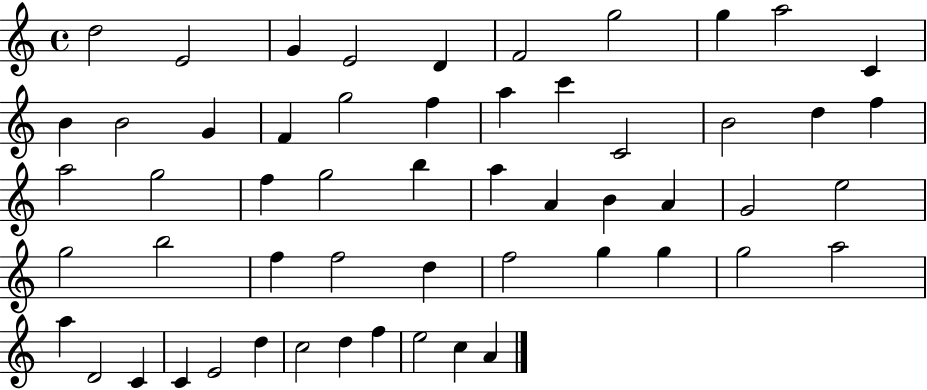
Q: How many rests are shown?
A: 0